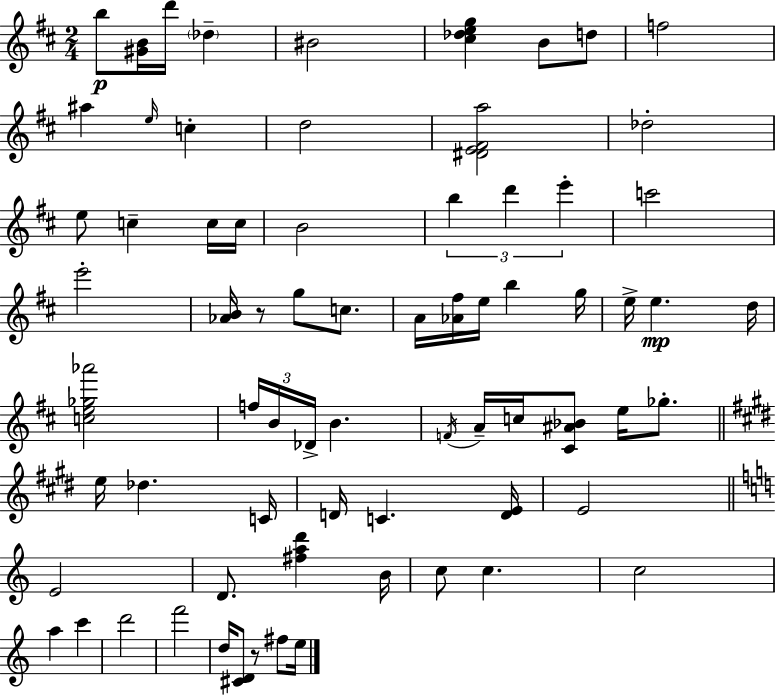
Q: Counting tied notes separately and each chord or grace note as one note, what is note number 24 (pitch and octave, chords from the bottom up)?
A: C6